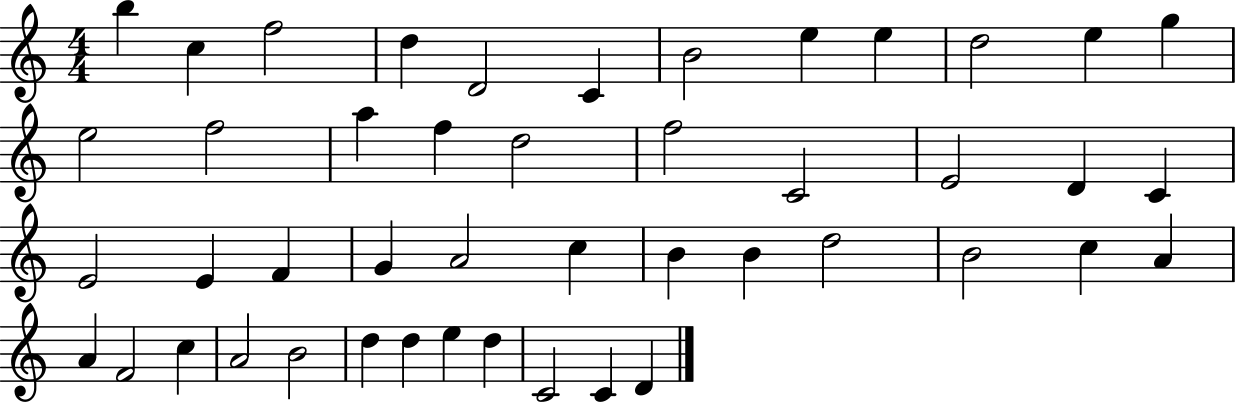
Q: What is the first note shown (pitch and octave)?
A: B5